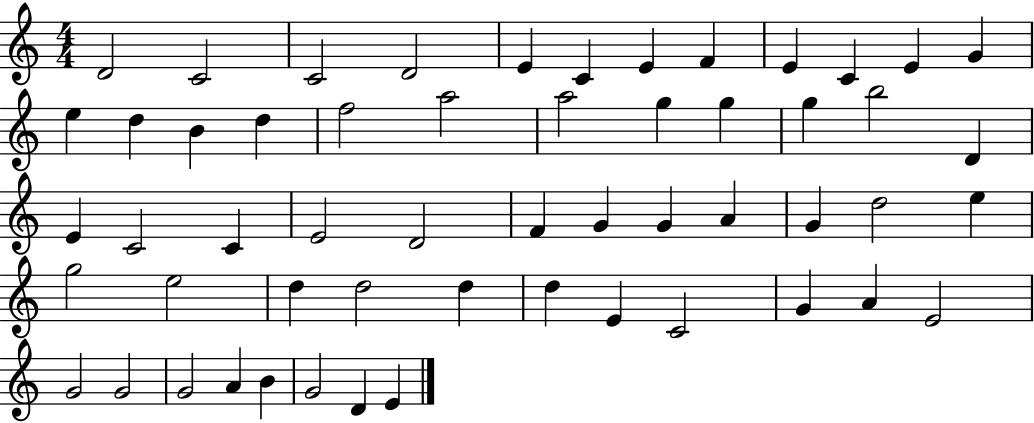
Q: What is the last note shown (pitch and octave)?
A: E4